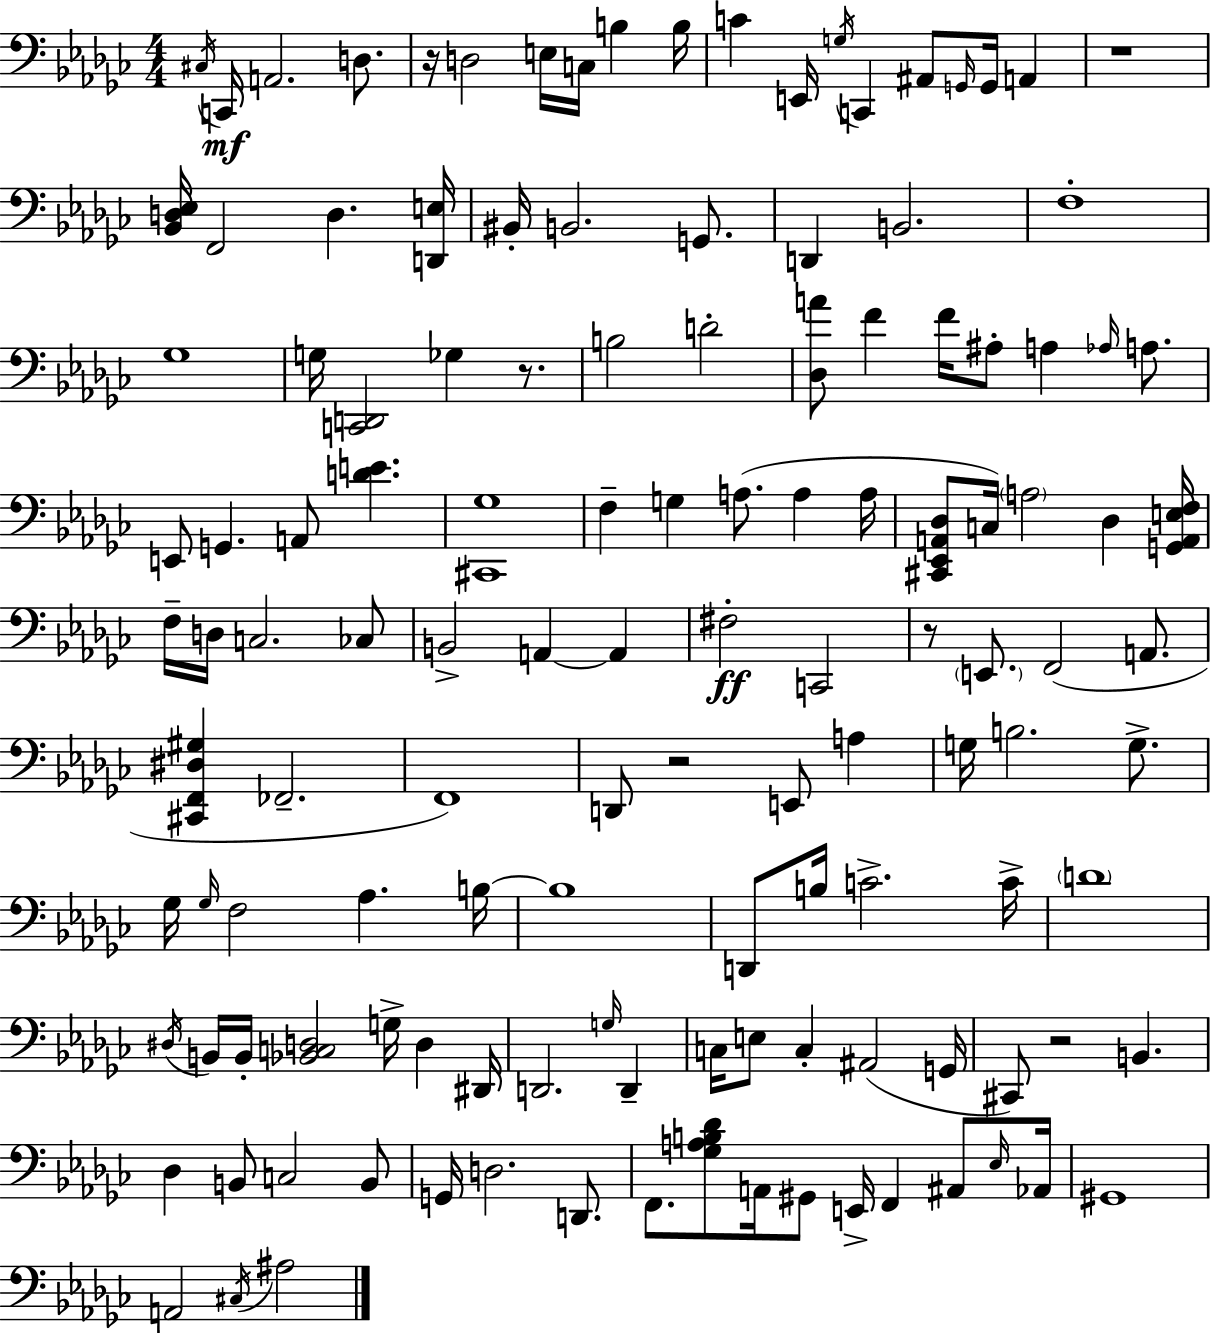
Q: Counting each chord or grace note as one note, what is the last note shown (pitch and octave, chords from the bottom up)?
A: A#3